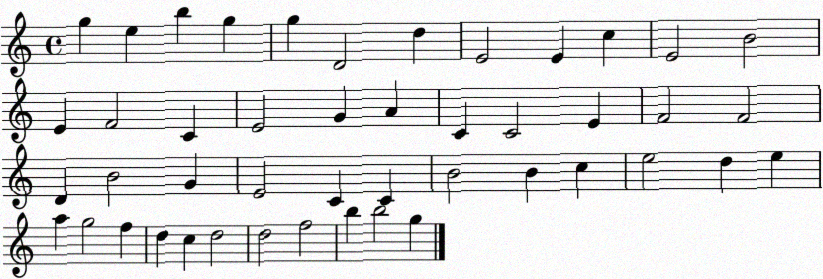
X:1
T:
M:C
L:1/8
K:C
g2 e2 b2 g2 | g2 D4 d2 | E4 E2 c2 | E4 B4 |
E2 F4 C2 | E4 G2 A2 | C2 C4 E2 | F4 F4 |
D2 B4 G2 | E4 C2 C2 | B4 B2 c2 | e4 d2 e2 |
a2 g4 f2 | d2 c2 d4 | d4 f4 | b2 b4 g2 |]